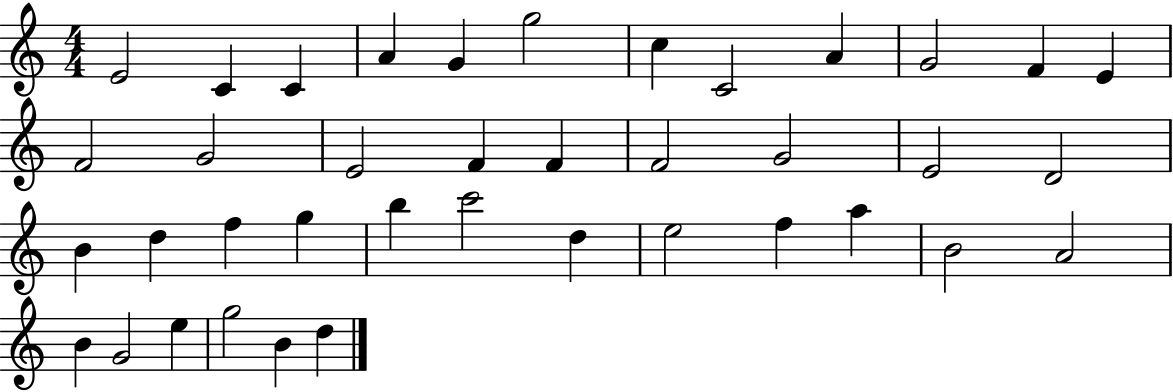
X:1
T:
M:4/4
L:1/8
K:C
E4 C2 C2 | A2 G2 g4 | c2 C4 A2 | G4 F2 E2 |
F4 G4 | E4 F2 F2 | F4 G4 | E4 D4 |
B2 d2 f2 g2 | b2 c'4 d2 | e4 f2 a2 | B4 A4 |
B2 G4 e2 | g4 B2 d2 |]